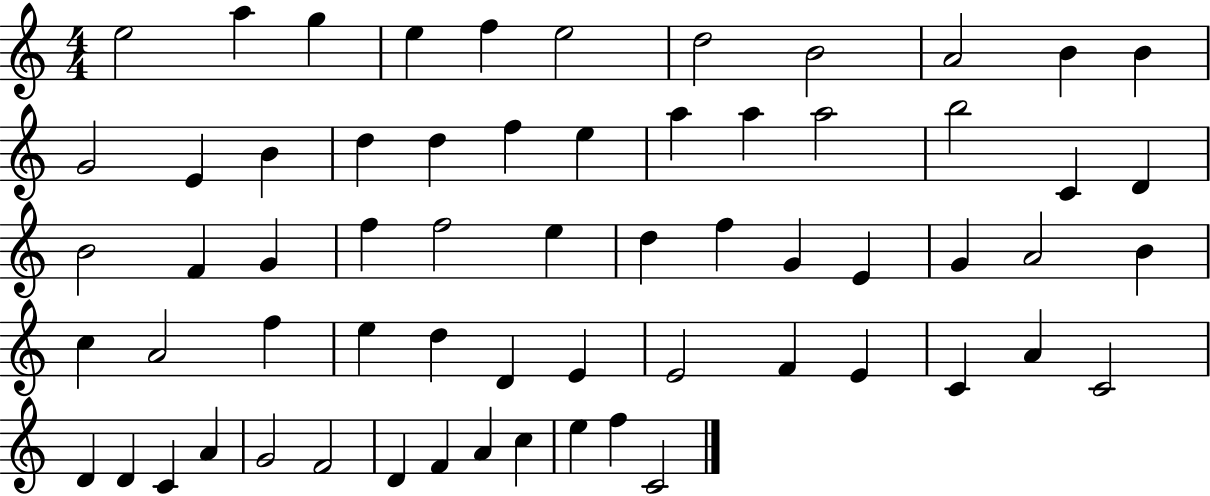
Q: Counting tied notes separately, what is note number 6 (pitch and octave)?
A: E5